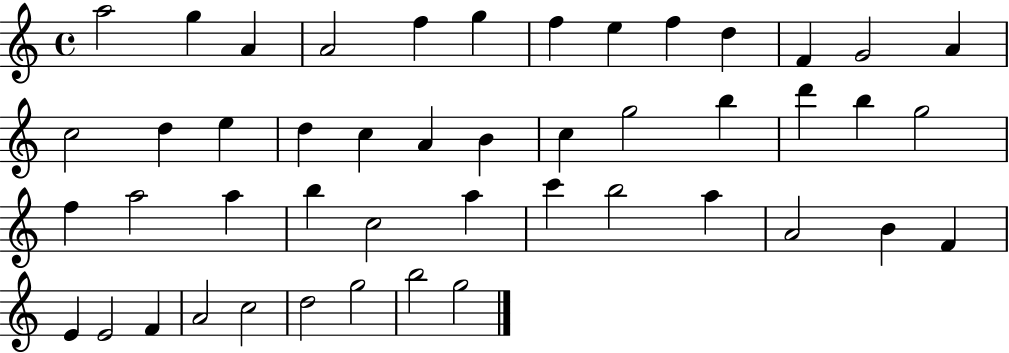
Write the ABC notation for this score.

X:1
T:
M:C
L:1/8
K:C
a4 g2 A2 | A4 f2 g2 | f2 e2 f2 d2 | F2 G4 A2 |
c4 d2 e2 | d2 c2 A2 B2 | c2 g4 b2 | d'2 b2 g4 |
f2 a4 a2 | b2 c4 a2 | c'2 b4 a2 | A4 B2 F2 |
E2 E4 F2 | A4 c4 | d4 g4 | b4 g4 |]